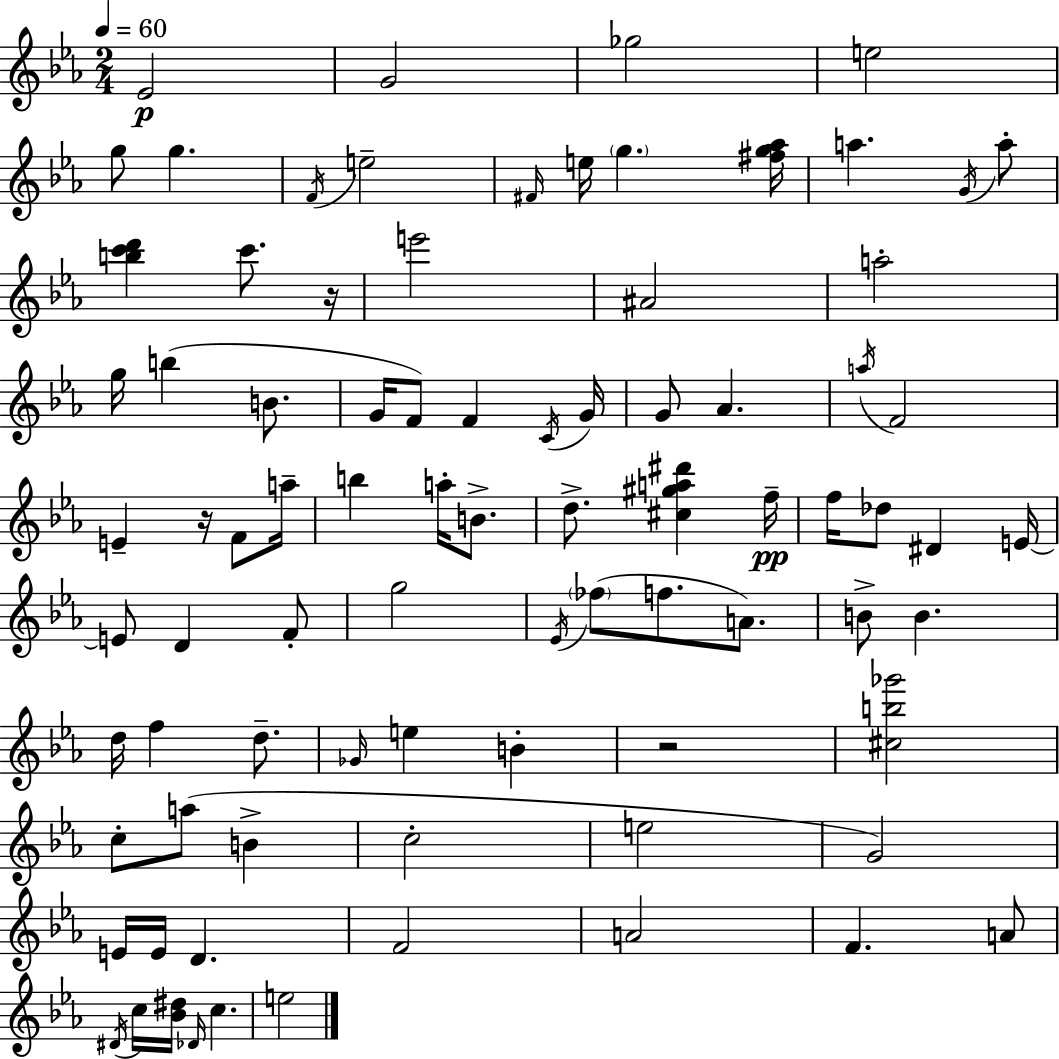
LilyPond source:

{
  \clef treble
  \numericTimeSignature
  \time 2/4
  \key ees \major
  \tempo 4 = 60
  ees'2\p | g'2 | ges''2 | e''2 | \break g''8 g''4. | \acciaccatura { f'16 } e''2-- | \grace { fis'16 } e''16 \parenthesize g''4. <fis'' g'' aes''>16 | a''4. \acciaccatura { g'16 } a''8-. | \break <b'' c''' d'''>4 c'''8. r16 | e'''2 | ais'2 | a''2-. | \break g''16 b''4( b'8. | g'16 f'8) f'4 \acciaccatura { c'16 } g'16 | g'8 aes'4. | \acciaccatura { a''16 } f'2 | \break e'4-- r16 f'8 a''16-- | b''4 a''16-. b'8.-> | d''8.-> <cis'' gis'' a'' dis'''>4 f''16--\pp | f''16 des''8 dis'4 e'16~ | \break e'8 d'4 f'8-. | g''2 | \acciaccatura { ees'16 }( \parenthesize fes''8 f''8. a'8.) | b'8-> b'4. | \break d''16 f''4 d''8.-- | \grace { ges'16 } e''4 b'4-. | r2 | <cis'' b'' ges'''>2 | \break c''8-. a''8( b'4-> | c''2-. | e''2 | g'2) | \break e'16 e'16 d'4. | f'2 | a'2 | f'4. a'8 | \break \acciaccatura { dis'16 } c''16 <bes' dis''>16 \grace { des'16 } c''4. | e''2 | \bar "|."
}